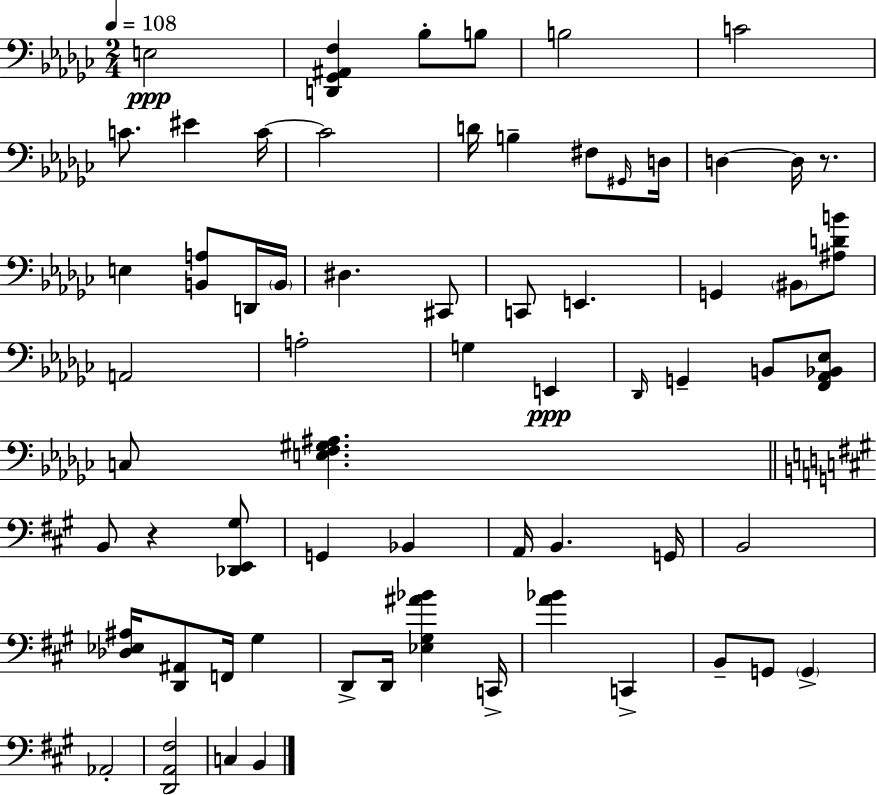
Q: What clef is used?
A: bass